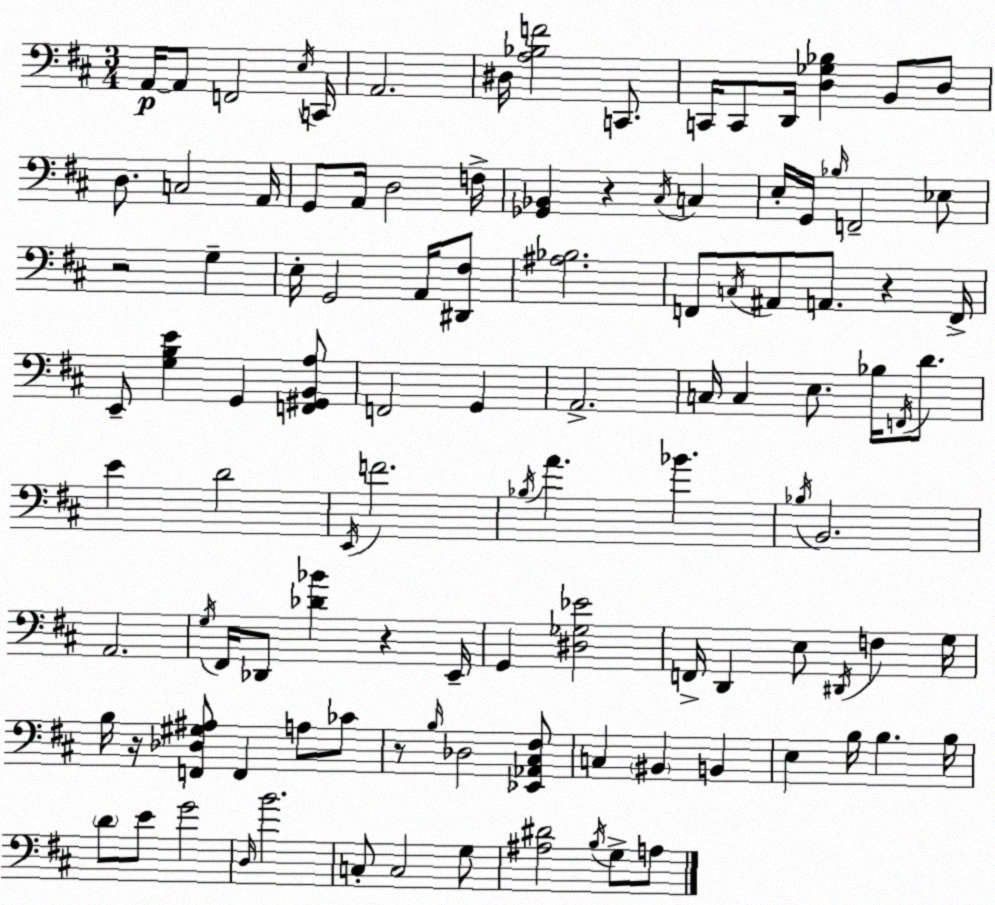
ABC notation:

X:1
T:
M:3/4
L:1/8
K:D clef=bass
!p!A,,/2- A,, =F,,4 {/E,/2} =C,,/2 | A,,6 | ^D,/2 [A,_B,=F]4 =C,,3/2 | =C,,/2 =C,, D,,/2 [D,_G,_B,]2 =B,, D, |
D,3/2 =C,4 A,,/2 | G,, A,,/2 D,4 !accent!=F,/2 | [_G,,_B,,]2 z2 {/C,/2} =C,2 | .E,/2 G,,/2 {_B,/2} !tenuto!=F,,4 _E, |
z4 !tenuto!G,2 | .E,/2 G,,4 A,,/2 [^D,,F,] | [^A,_B,]6 | =F,, {/=C,/2} ^A,, =A,,3/2 z2 !accent!=F,,/2 |
!tenuto!E,, [G,B,E]2 G,,2 [=F,,^G,,B,,A,] | =F,,4 G,,2 | !accent!A,,6 | =C,/2 =C,2 E,3/2 _B,/2 {/=F,,/2} D3/2 |
E2 D4 | {/E,,/2} =F6 | {/_B,/2} A3 _B3 | {/_B,/2} =B,,6 |
A,,6 | {/G,/2} F,,/2 _D,, [_D_B]2 z2 !tenuto!E,,/2 | G,,2 [^D,_G,_E]4 | !accent!=F,,/2 D,,2 E, {/^D,,/2} =F,2 G,/2 |
B,/2 z/2 [=F,,_D,^G,^A,] =F,,2 =A, _C | z {B,/2} _D,4 [_E,,_A,,C,F,] | =C,2 ^B,,2 =B,,2 | E,2 B,/2 B,3 B,/2 |
D E G4 | {D,/2} B6 | .=C, =C,4 G, | [^A,^D]4 {/B,/2} !accent!G, =A, |]